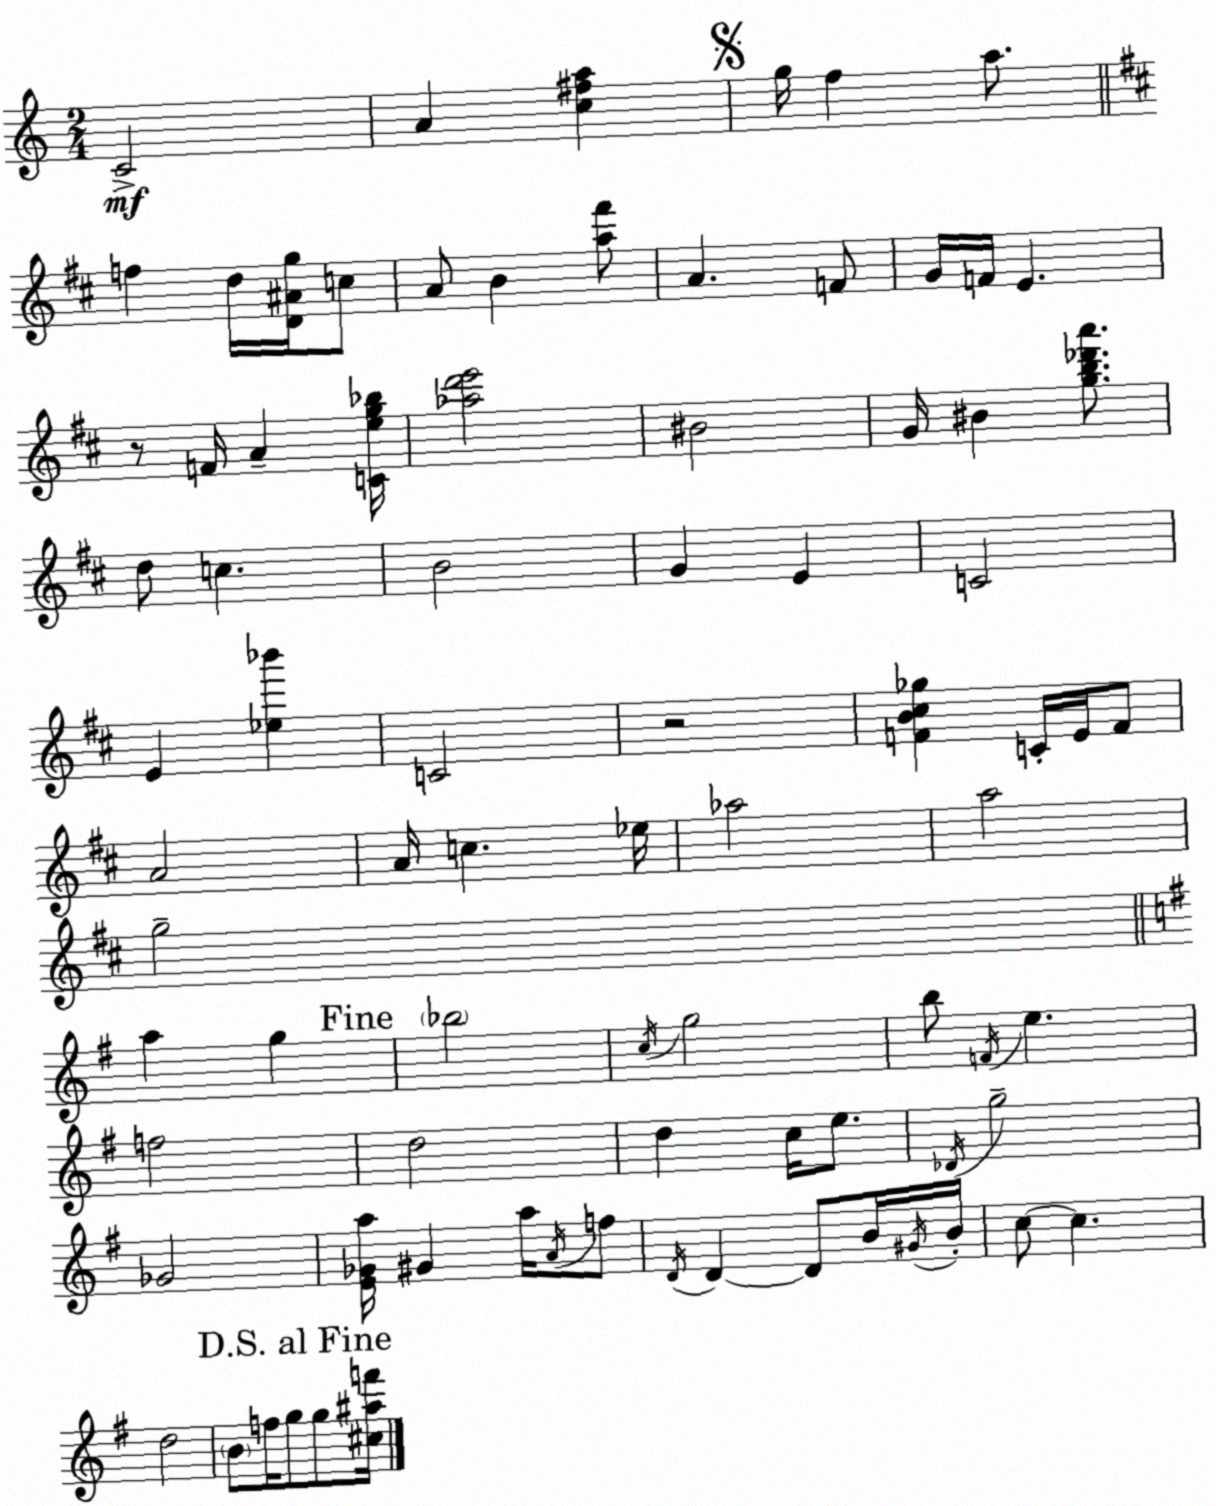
X:1
T:
M:2/4
L:1/8
K:C
!mf!!accent!C4 | A2 [c^fa]2 !segno!| g/2 f2 a3/2 ||
K:D
=f2 d/2 [D^Ag]/2 =c | A B2 [af'] | A3 =F | G/2 =F/2 E3 |
z =F/2 !tenuto!A2 [=Ceg_b]/2 | [_ad'e']4 | ^B4 | G/2 ^B2 [g=b_d'a']3/2 |
d =c3 | B4 | G2 E2 | =C4 |
E2 [_e_b']2 | =C4 | z4 | [=FBc_g]2 .=C/2 E/2 =F |
A4 | A/2 =c3 _e/2 | _a4 | a4 |
!tenuto!g4 ||
K:G
a2 g2 "^Fine"| _b4 | {/c/2} g4 | b {/=F/2} e3 |
=f4 | d4 | d2 c/2 e3/2 | {/_D/2} !tenuto!g4 |
_G4 | [E_Ga]/2 ^G2 a/2 {/A/2} =f | {/D/2} D2- D B/2 {/^G/2} .B/2 | c- c3 |
d4 | B =f/2 g g [^c^a=f']/2 "^D.S. al Fine"|]